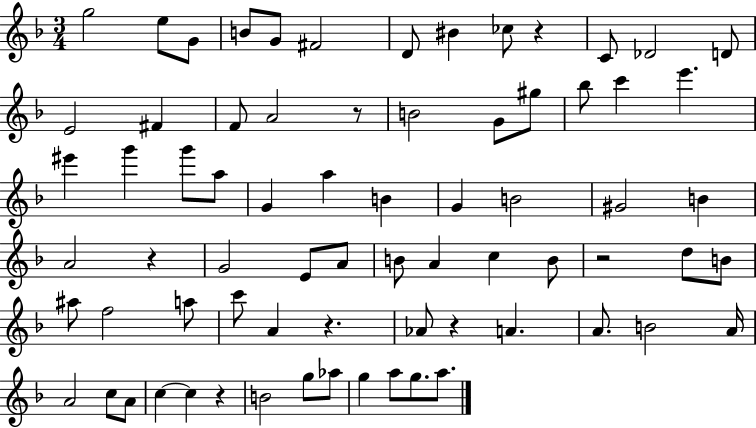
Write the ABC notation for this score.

X:1
T:
M:3/4
L:1/8
K:F
g4 e G | =B G ^F4 | D ^B2 _c z2 | C _D4 =D |
E4 ^F2 | F A4 z | =B4 G ^g | b c'2 e'3 |
^e'2 g'2 g' a | G2 a2 =B2 | G2 =B4 | ^G4 =B2 |
A4 z2 | G4 E A | =B A2 c2 =B | z4 d =B |
^a f4 =a | c' A2 z3 | _A z2 =A3 | A3/2 =B4 A/2 |
A4 c A | c2- c2 z2 | =B4 g _a | g2 a g3/2 a3/2 |]